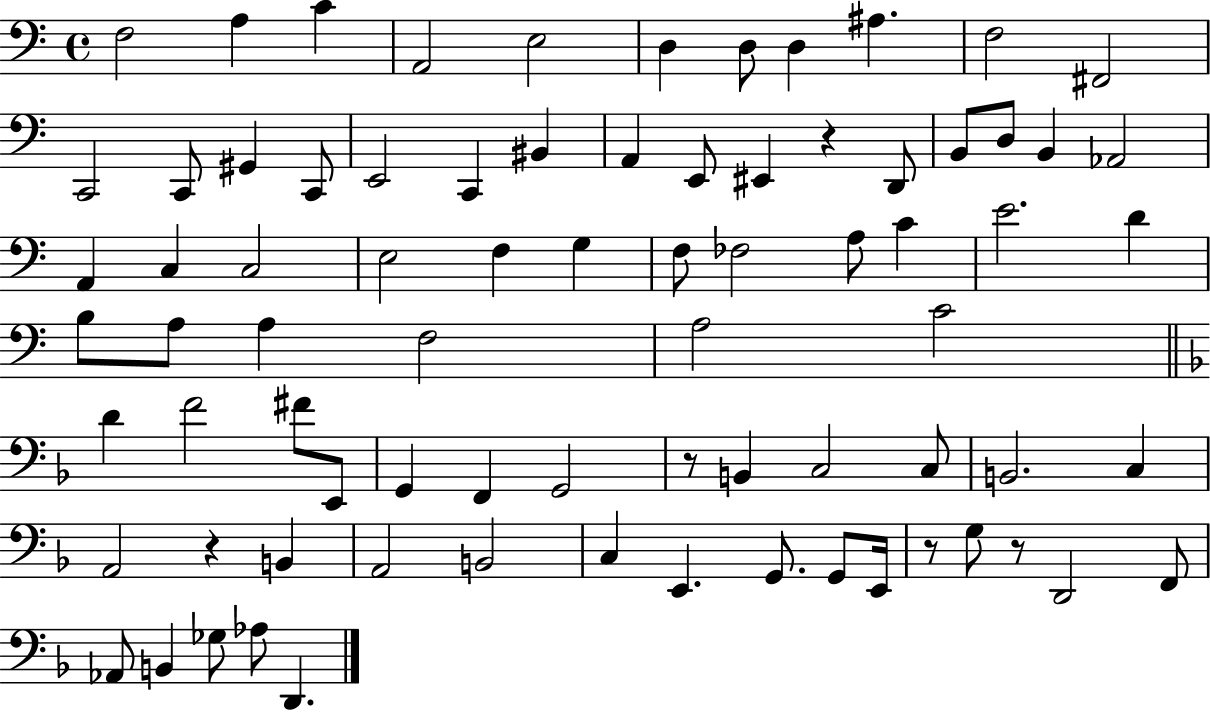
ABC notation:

X:1
T:
M:C
L:1/8
K:C clef=bass
F,4 A,2 C2 | A,,4 E,4 | D,2 D, D,2 ^A,3 | F,4 ^F,,4 |
C,,4 C,, ^G,,2 C,, | E,,4 C,,2 ^B,,2 | A,,2 E,, ^E,,2 z2 D,, | B,, D, B,,2 _A,,4 |
A,,2 C,2 C,4 | E,4 F,2 G,2 | F, _F,4 A, C2 | E6 D2 |
B, A, A,2 F,4 | A,4 C4 ||
K:F clef=bass
D2 F4 ^F E,, | G,,2 F,,2 G,,4 | z =B,,2 C,4 C, | =B,,6 C,2 |
A,,4 z2 =B,,2 | A,,4 =B,,4 | C,2 E,,3 G,,3/2 G,, E,,/2 | z G, z D,,4 F,, |
_A,, =B,,2 _G, _A, D,,3 |]